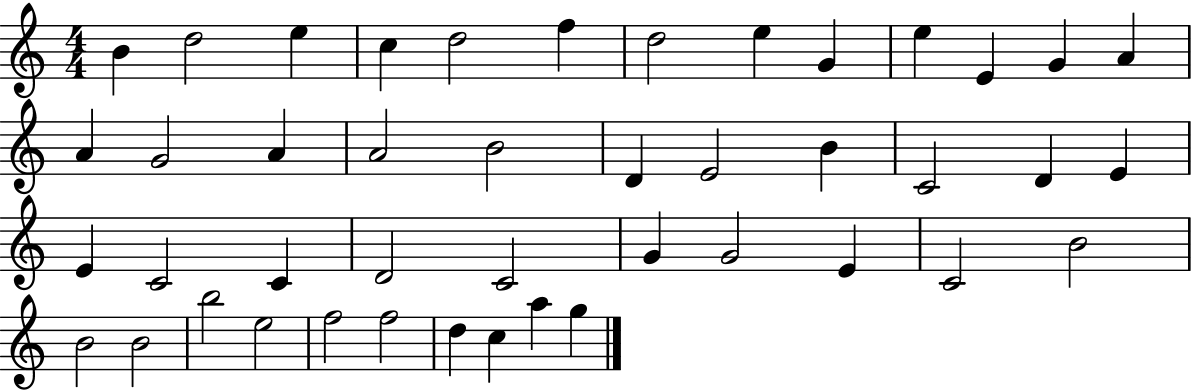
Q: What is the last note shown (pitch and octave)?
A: G5